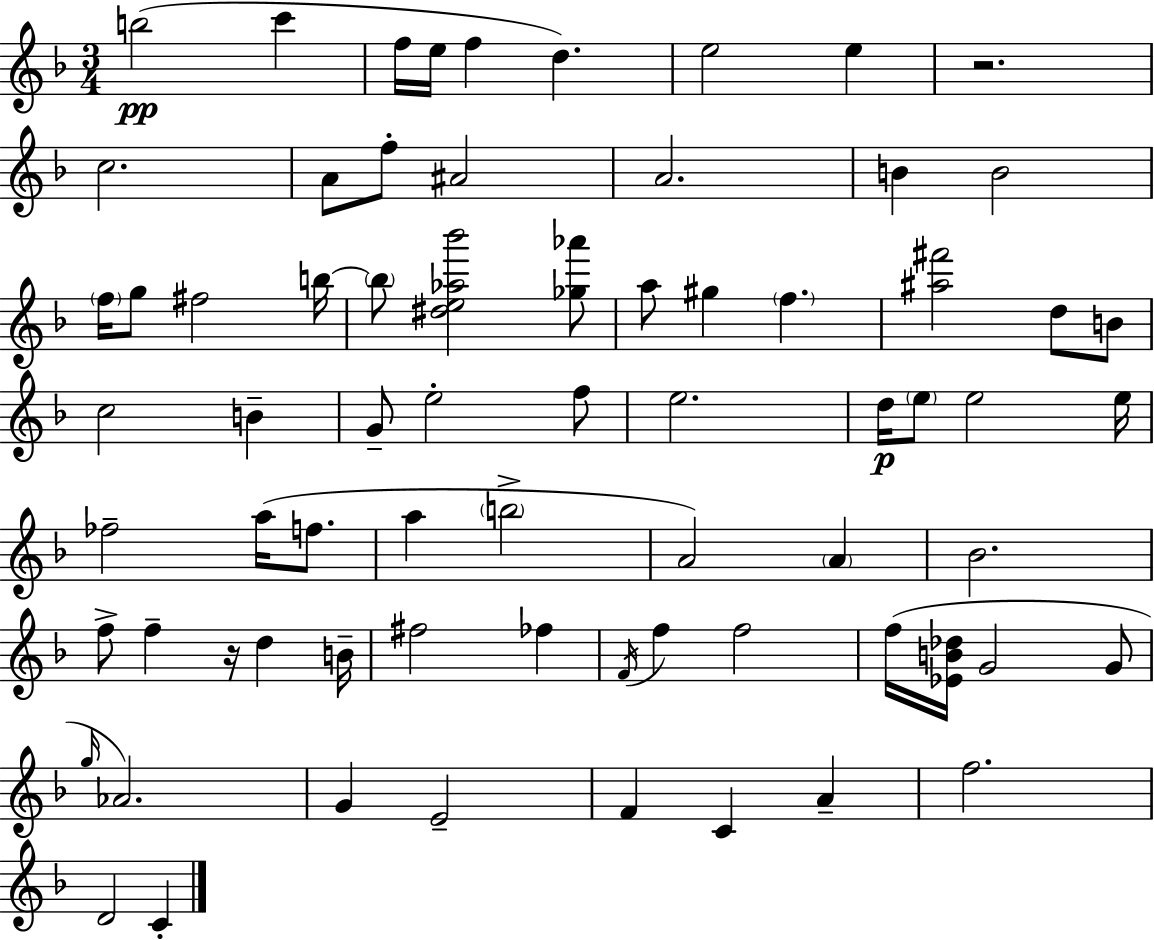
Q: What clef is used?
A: treble